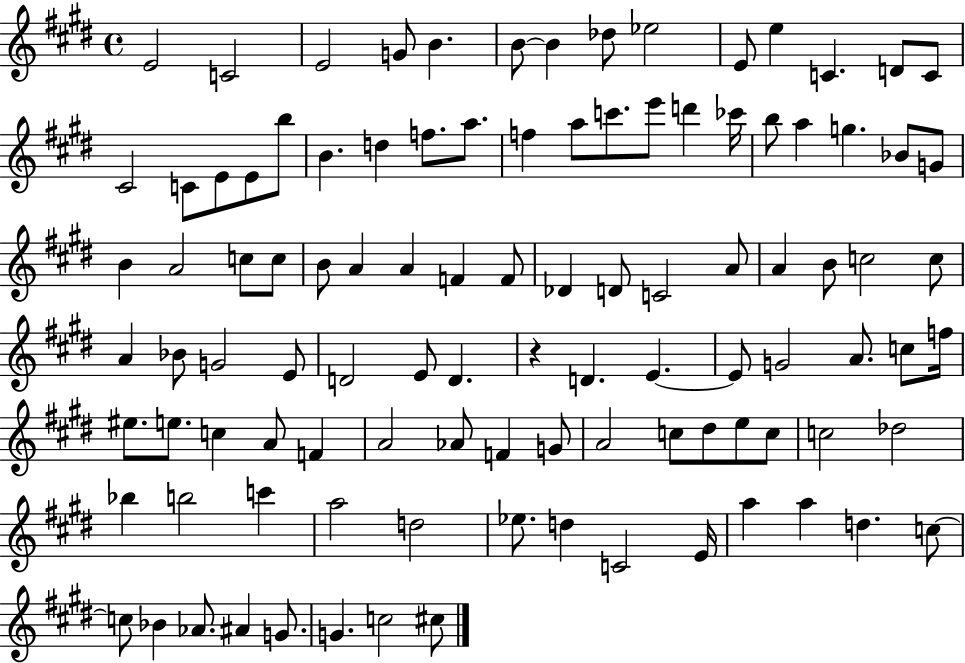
E4/h C4/h E4/h G4/e B4/q. B4/e B4/q Db5/e Eb5/h E4/e E5/q C4/q. D4/e C4/e C#4/h C4/e E4/e E4/e B5/e B4/q. D5/q F5/e. A5/e. F5/q A5/e C6/e. E6/e D6/q Cb6/s B5/e A5/q G5/q. Bb4/e G4/e B4/q A4/h C5/e C5/e B4/e A4/q A4/q F4/q F4/e Db4/q D4/e C4/h A4/e A4/q B4/e C5/h C5/e A4/q Bb4/e G4/h E4/e D4/h E4/e D4/q. R/q D4/q. E4/q. E4/e G4/h A4/e. C5/e F5/s E#5/e. E5/e. C5/q A4/e F4/q A4/h Ab4/e F4/q G4/e A4/h C5/e D#5/e E5/e C5/e C5/h Db5/h Bb5/q B5/h C6/q A5/h D5/h Eb5/e. D5/q C4/h E4/s A5/q A5/q D5/q. C5/e C5/e Bb4/q Ab4/e. A#4/q G4/e. G4/q. C5/h C#5/e